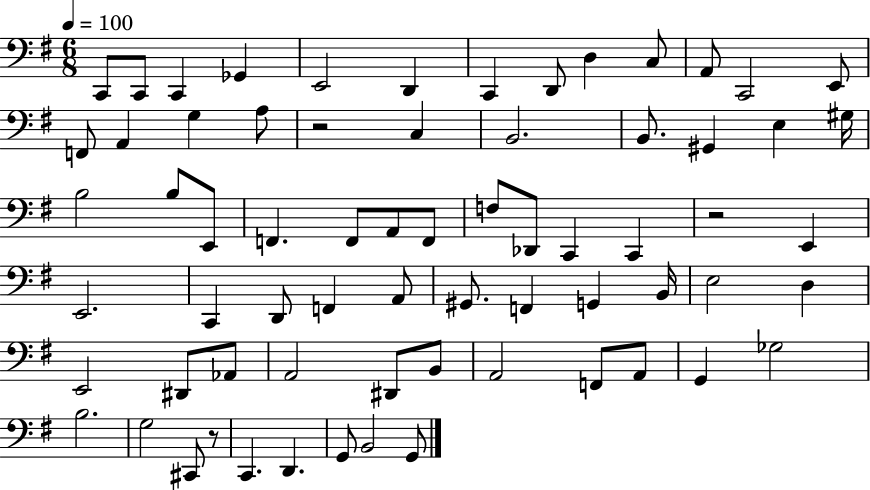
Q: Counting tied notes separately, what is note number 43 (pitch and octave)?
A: G2